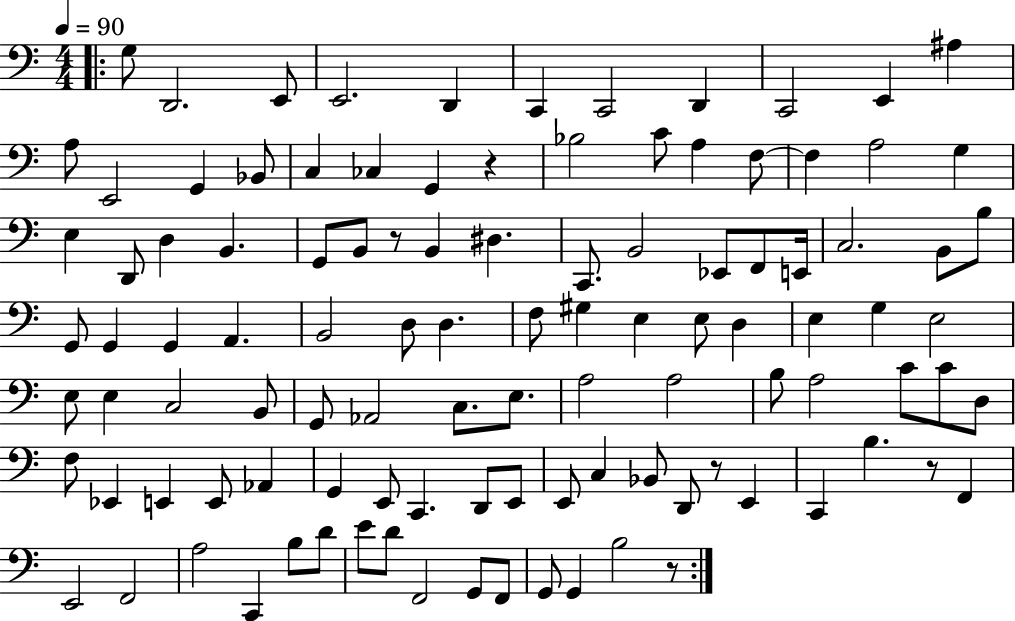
X:1
T:
M:4/4
L:1/8
Q:1/4=90
K:C clef=bass
|: G, D,,6 E,, | E,,6 D,,2 | C,,2 C,,4 D,,2 | C,,4 E,,2 ^A,2 |
A, E,,4 G,,2 _B,, | C,2 _C,2 G,,2 z2 | _B,4 C A,2 F,- | F,2 A,4 G,2 |
E,2 D,, D,2 B,,3 | G,, B,, z B,,2 ^D,3 | C,,3/2 B,,4 _E,, F,, =E,,/2 | C,6 B,, B, |
G,, G,,2 G,,2 A,,3 | B,,4 D, D,3 | F, ^G,2 E,2 E, D,2 | E,2 G,2 E,4 |
E, E,2 C,4 B,, | G,, _A,,4 C,3/2 E,3/2 | A,4 A,4 | B, A,4 C C D, |
F, _E,,2 =E,,2 =E,, _A,,2 | G,,2 E,, C,,3 D,, E,, | E,, C,2 _B,, D,, z E,,2 | C,,2 B,3 z F,,2 |
E,,4 F,,4 | A,4 C,,2 B, D | E D F,,4 G,, F,, | G,, G,,2 B,4 z :|